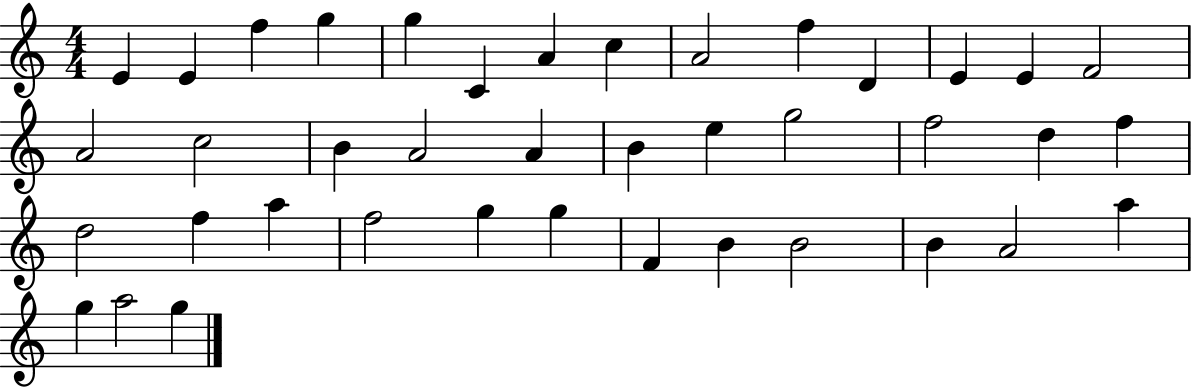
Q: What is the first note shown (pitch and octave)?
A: E4